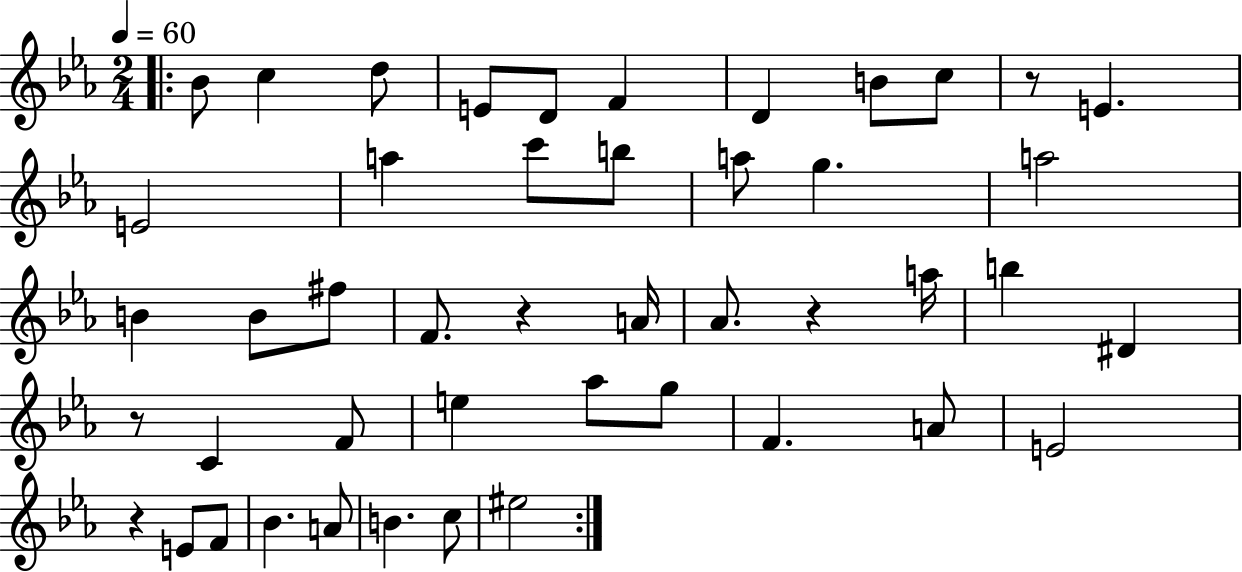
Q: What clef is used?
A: treble